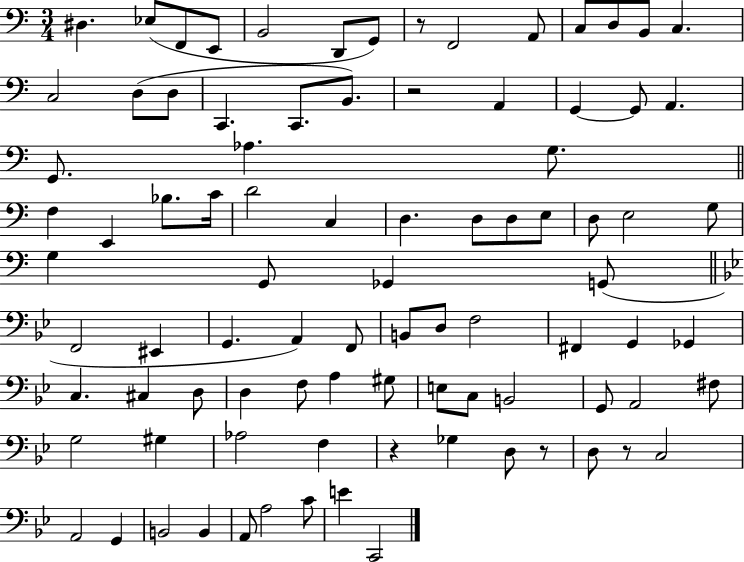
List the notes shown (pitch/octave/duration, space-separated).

D#3/q. Eb3/e F2/e E2/e B2/h D2/e G2/e R/e F2/h A2/e C3/e D3/e B2/e C3/q. C3/h D3/e D3/e C2/q. C2/e. B2/e. R/h A2/q G2/q G2/e A2/q. G2/e. Ab3/q. G3/e. F3/q E2/q Bb3/e. C4/s D4/h C3/q D3/q. D3/e D3/e E3/e D3/e E3/h G3/e G3/q G2/e Gb2/q G2/e F2/h E#2/q G2/q. A2/q F2/e B2/e D3/e F3/h F#2/q G2/q Gb2/q C3/q. C#3/q D3/e D3/q F3/e A3/q G#3/e E3/e C3/e B2/h G2/e A2/h F#3/e G3/h G#3/q Ab3/h F3/q R/q Gb3/q D3/e R/e D3/e R/e C3/h A2/h G2/q B2/h B2/q A2/e A3/h C4/e E4/q C2/h